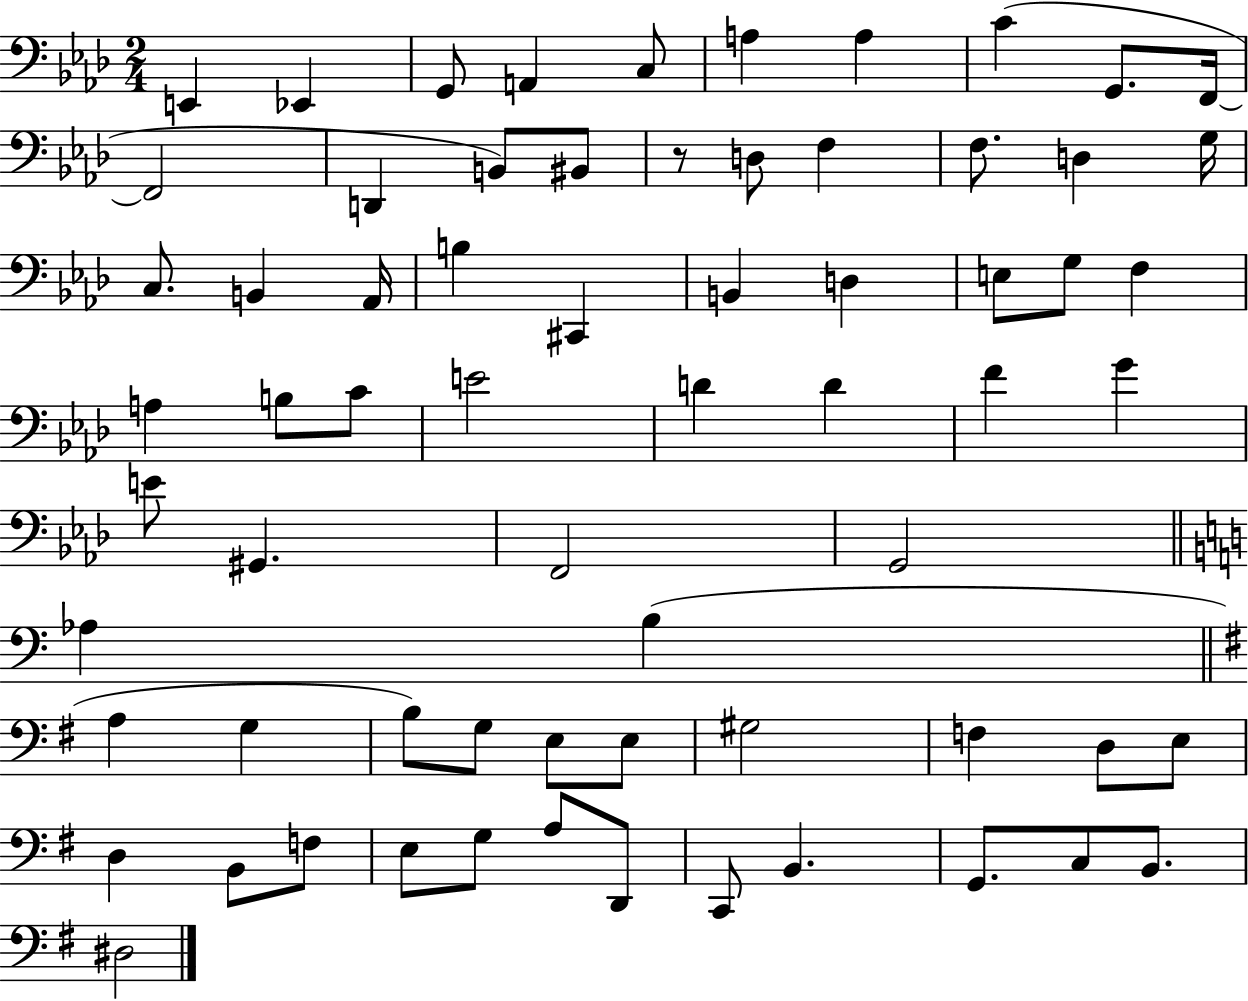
{
  \clef bass
  \numericTimeSignature
  \time 2/4
  \key aes \major
  e,4 ees,4 | g,8 a,4 c8 | a4 a4 | c'4( g,8. f,16~ | \break f,2 | d,4 b,8) bis,8 | r8 d8 f4 | f8. d4 g16 | \break c8. b,4 aes,16 | b4 cis,4 | b,4 d4 | e8 g8 f4 | \break a4 b8 c'8 | e'2 | d'4 d'4 | f'4 g'4 | \break e'8 gis,4. | f,2 | g,2 | \bar "||" \break \key a \minor aes4 b4( | \bar "||" \break \key g \major a4 g4 | b8) g8 e8 e8 | gis2 | f4 d8 e8 | \break d4 b,8 f8 | e8 g8 a8 d,8 | c,8 b,4. | g,8. c8 b,8. | \break dis2 | \bar "|."
}